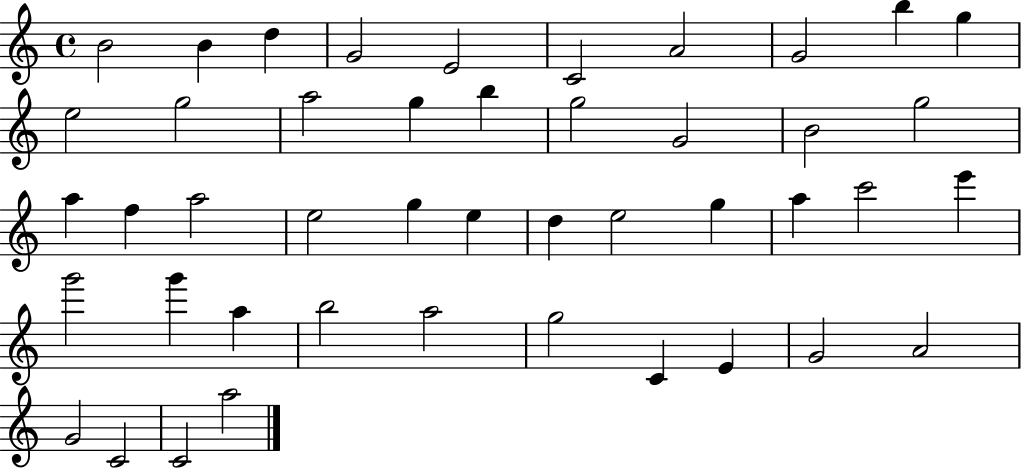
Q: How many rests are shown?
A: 0